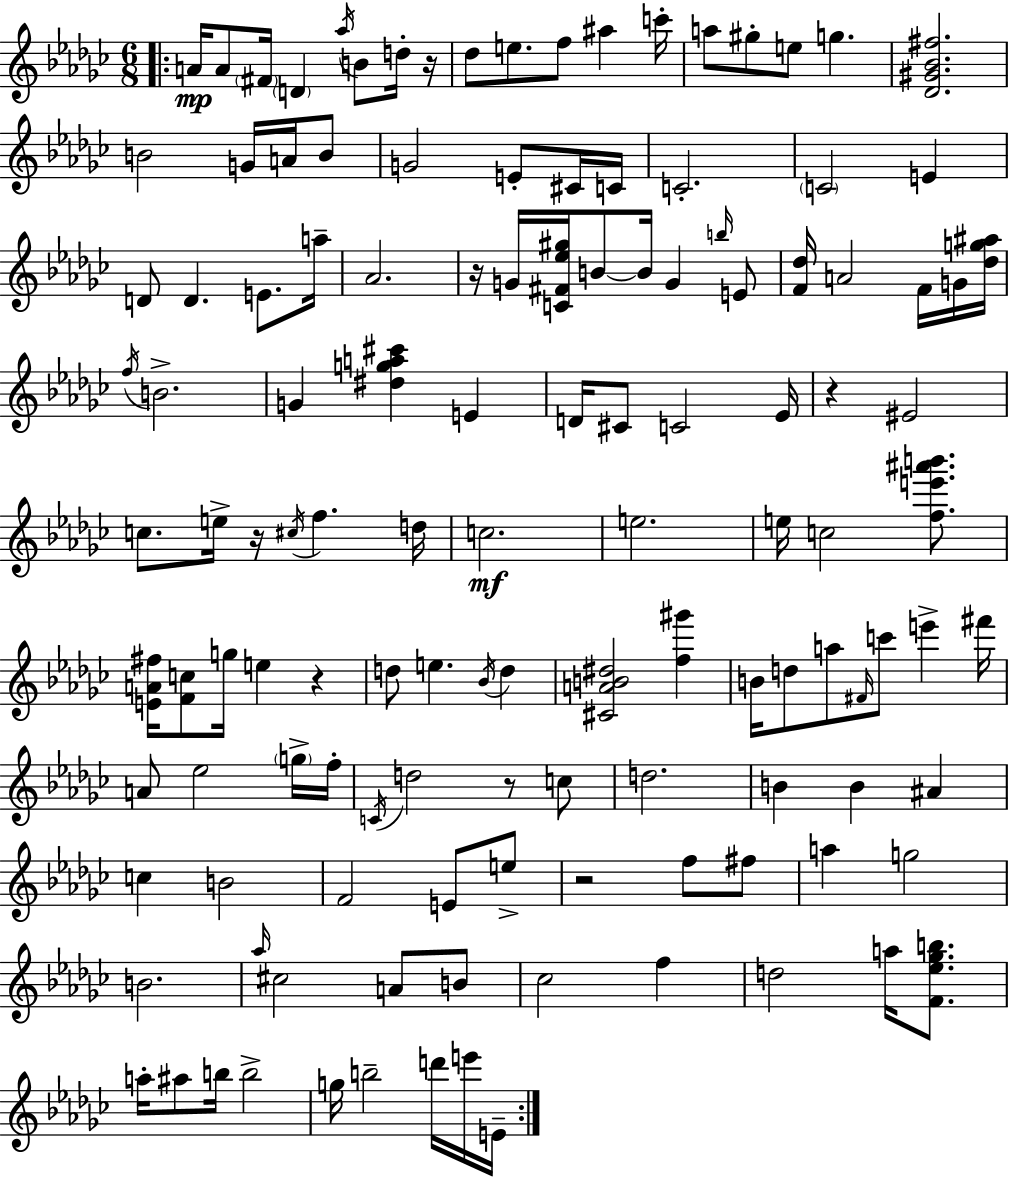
{
  \clef treble
  \numericTimeSignature
  \time 6/8
  \key ees \minor
  \repeat volta 2 { \bar ".|:" a'16\mp a'8 \parenthesize fis'16 \parenthesize d'4 \acciaccatura { aes''16 } b'8 d''16-. r16 | des''8 e''8. f''8 ais''4 c'''16-. | a''8 gis''8-. e''8 g''4. | <des' gis' bes' fis''>2. | \break b'2 g'16 a'16 b'8 | g'2 e'8-. cis'16 c'16 | c'2.-. | \parenthesize c'2 e'4 | \break d'8 d'4. e'8. a''16-- | aes'2. | r16 g'16 <c' fis' ees'' gis''>16 b'8~ b'16 g'4 \grace { b''16 } e'8 | <f' des''>16 a'2 f'16 g'16 <des'' g'' ais''>16 | \break \acciaccatura { f''16 } b'2.-> | g'4 <dis'' g'' a'' cis'''>4 e'4 | d'16 cis'8 c'2 ees'16 | r4 eis'2 | \break c''8. e''16-> r16 \acciaccatura { cis''16 } f''4. d''16 | c''2.\mf | e''2. | e''16 c''2 <f'' e''' ais''' b'''>8. | \break <e' a' fis''>16 <f' c''>8 g''16 e''4 r4 | d''8 e''4. \acciaccatura { bes'16 } d''4 | <cis' a' b' dis''>2 <f'' gis'''>4 | b'16 d''8 a''8 \grace { fis'16 } c'''8 e'''4-> fis'''16 | \break a'8 ees''2 \parenthesize g''16-> f''16-. | \acciaccatura { c'16 } d''2 r8 c''8 | d''2. | b'4 b'4 ais'4 | \break c''4 b'2 | f'2 e'8 e''8-> | r2 f''8 fis''8 | a''4 g''2 | \break b'2. | \grace { aes''16 } cis''2 a'8 b'8 | ces''2 f''4 | d''2 a''16 <f' ees'' ges'' b''>8. | \break a''16-. ais''8 b''16 b''2-> | g''16 b''2-- d'''16 e'''16 e'16-- | }
}